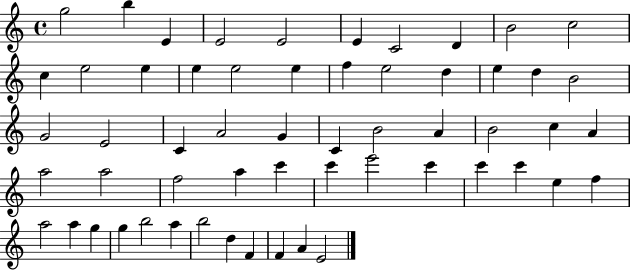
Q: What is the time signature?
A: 4/4